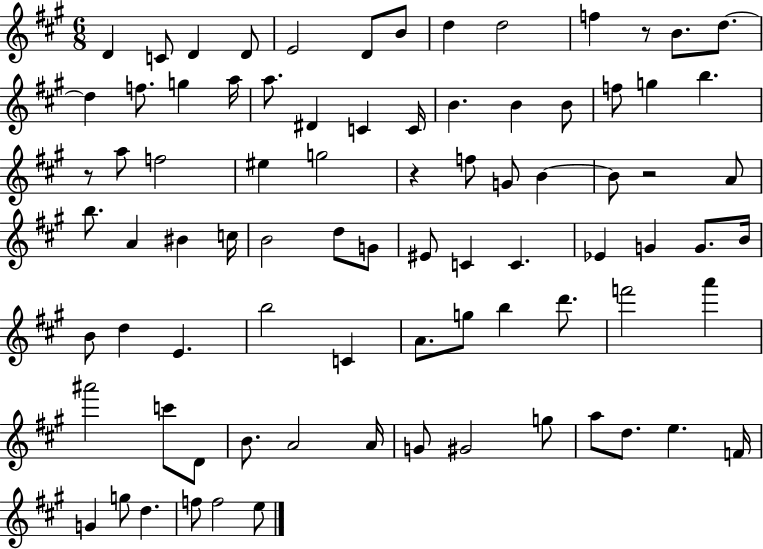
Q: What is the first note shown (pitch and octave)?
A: D4